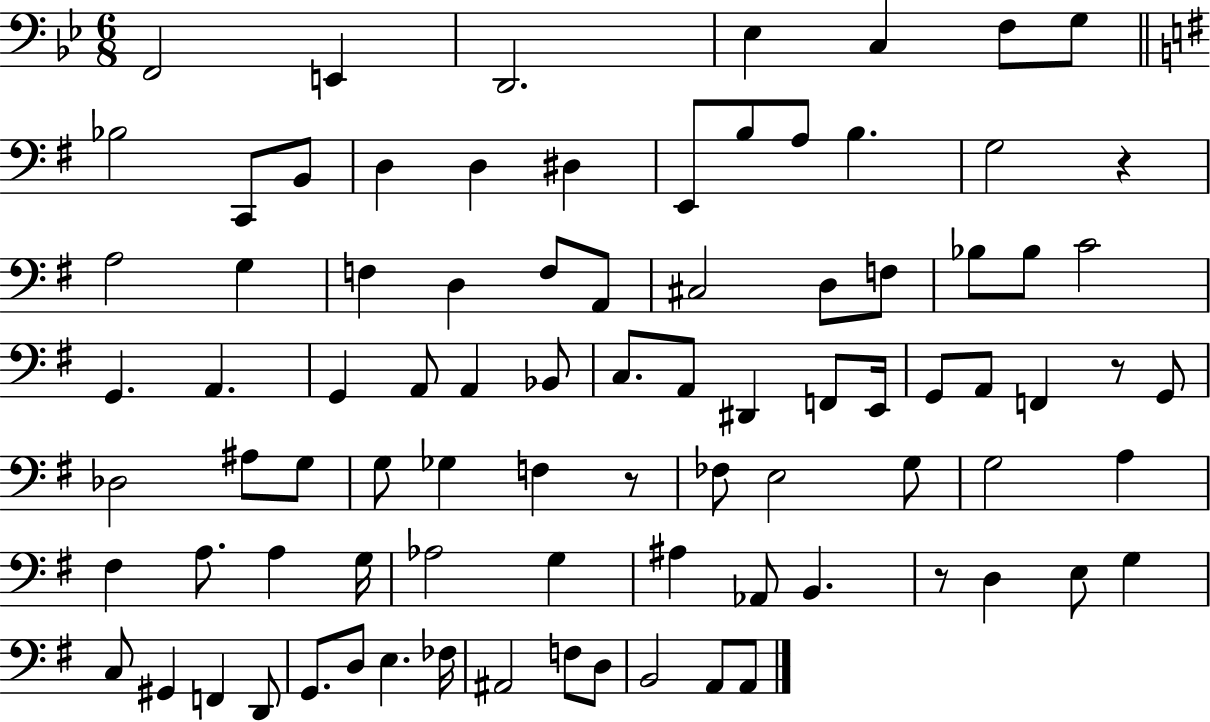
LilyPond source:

{
  \clef bass
  \numericTimeSignature
  \time 6/8
  \key bes \major
  f,2 e,4 | d,2. | ees4 c4 f8 g8 | \bar "||" \break \key e \minor bes2 c,8 b,8 | d4 d4 dis4 | e,8 b8 a8 b4. | g2 r4 | \break a2 g4 | f4 d4 f8 a,8 | cis2 d8 f8 | bes8 bes8 c'2 | \break g,4. a,4. | g,4 a,8 a,4 bes,8 | c8. a,8 dis,4 f,8 e,16 | g,8 a,8 f,4 r8 g,8 | \break des2 ais8 g8 | g8 ges4 f4 r8 | fes8 e2 g8 | g2 a4 | \break fis4 a8. a4 g16 | aes2 g4 | ais4 aes,8 b,4. | r8 d4 e8 g4 | \break c8 gis,4 f,4 d,8 | g,8. d8 e4. fes16 | ais,2 f8 d8 | b,2 a,8 a,8 | \break \bar "|."
}